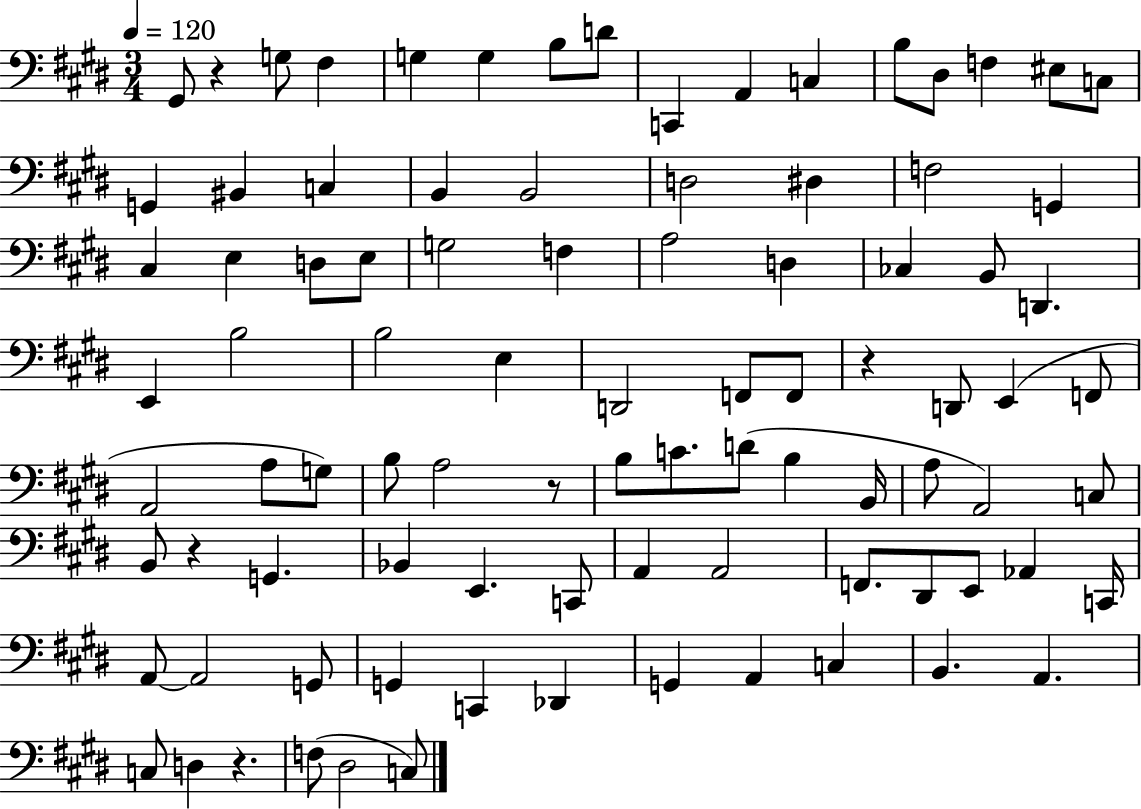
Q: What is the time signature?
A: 3/4